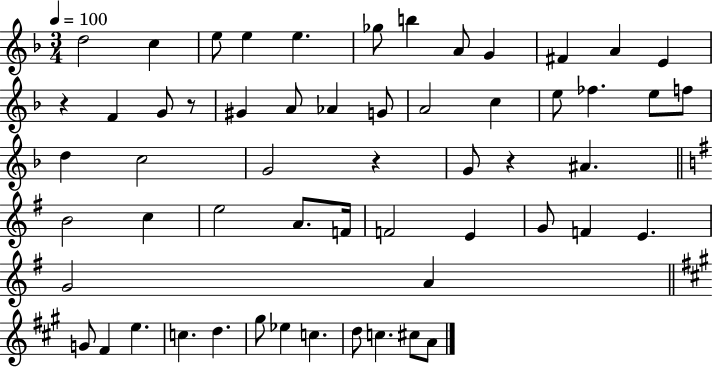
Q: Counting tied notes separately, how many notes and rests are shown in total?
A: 57